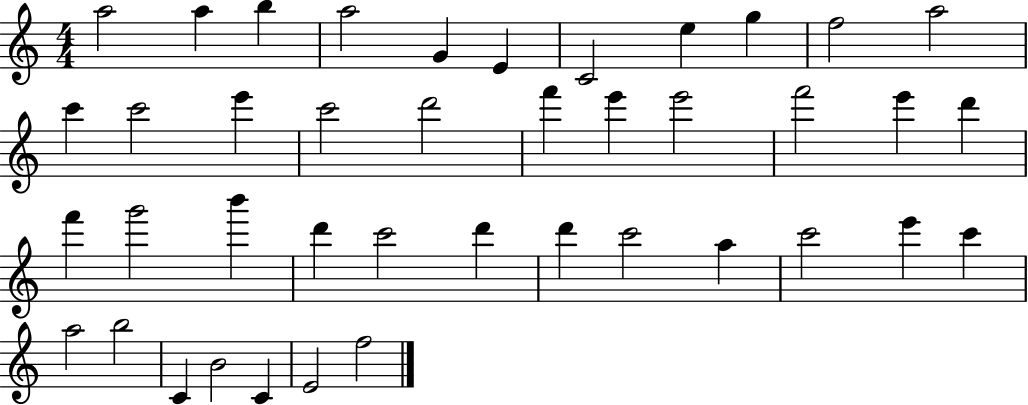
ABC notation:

X:1
T:
M:4/4
L:1/8
K:C
a4 a2 b2 | a4 G2 E2 | C4 e2 g2 | f4 a4 |
c'2 c'4 e'2 | c'4 d'4 | f'2 e'2 e'4 | f'4 e'2 d'2 |
f'2 g'4 b'2 | d'2 c'4 d'2 | d'2 c'4 a2 | c'4 e'2 c'2 |
a4 b4 | C2 B4 C2 | E4 f4 |]